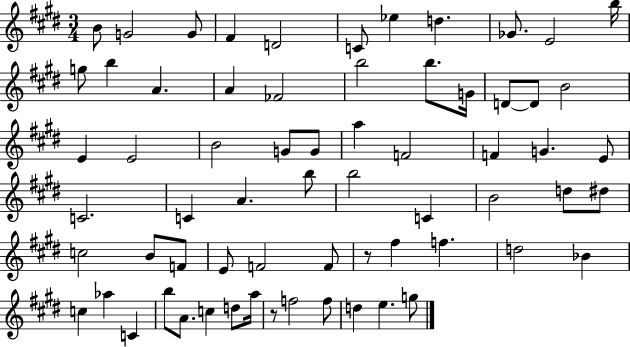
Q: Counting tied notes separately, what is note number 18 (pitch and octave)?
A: B5